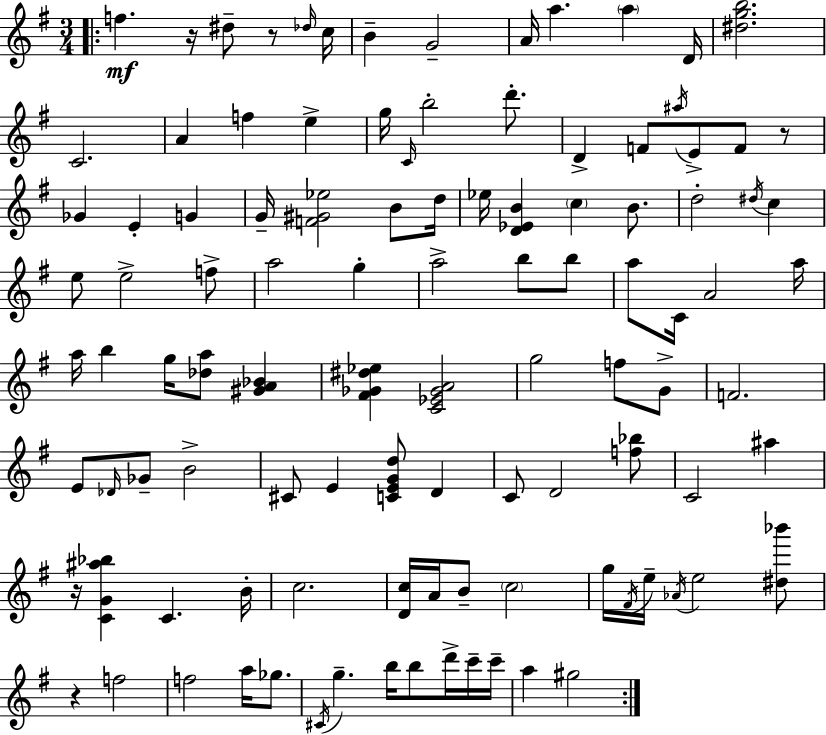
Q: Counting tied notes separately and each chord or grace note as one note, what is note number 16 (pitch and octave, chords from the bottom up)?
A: G5